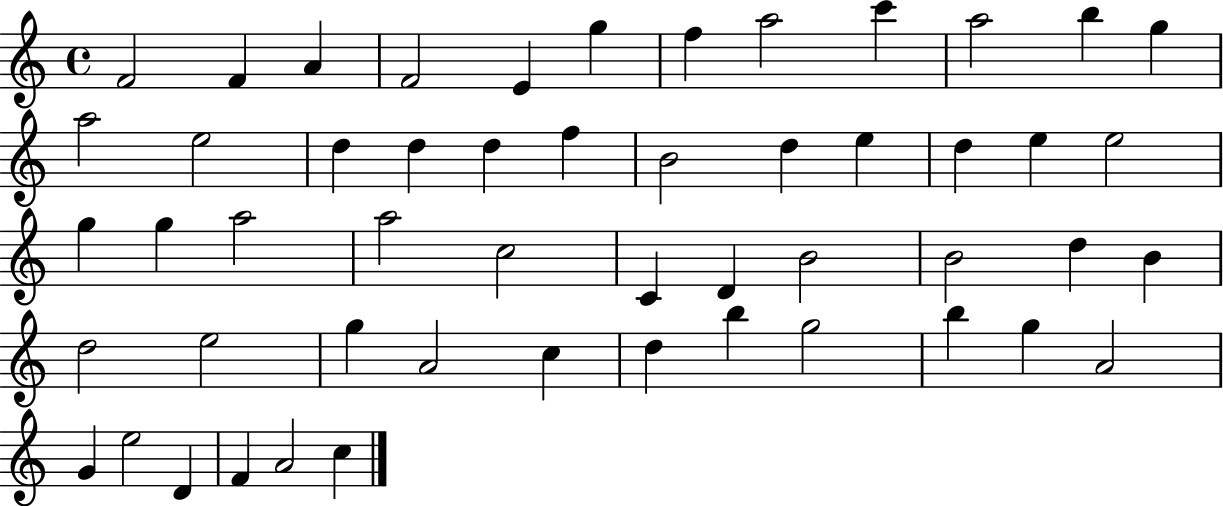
X:1
T:
M:C
L:1/8
K:C
F4 F2 A2 | F4 E2 g2 | f2 a4 c'2 | a4 b2 g2 |
a4 e4 | d2 d2 d2 f2 | B4 d2 e2 | d2 e2 e4 |
g2 g2 a4 | a4 c4 | C2 D2 B4 | B4 d2 B2 |
d4 e4 | g2 A4 c2 | d2 b2 g4 | b2 g2 A4 |
G2 e4 D2 | F2 A4 c2 |]